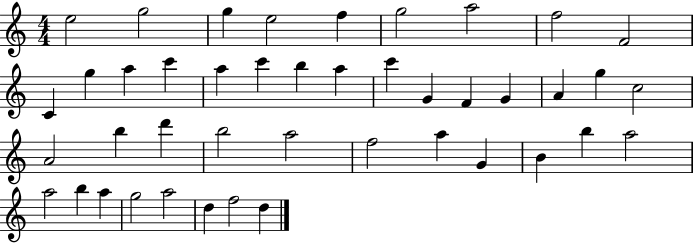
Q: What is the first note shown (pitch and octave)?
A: E5